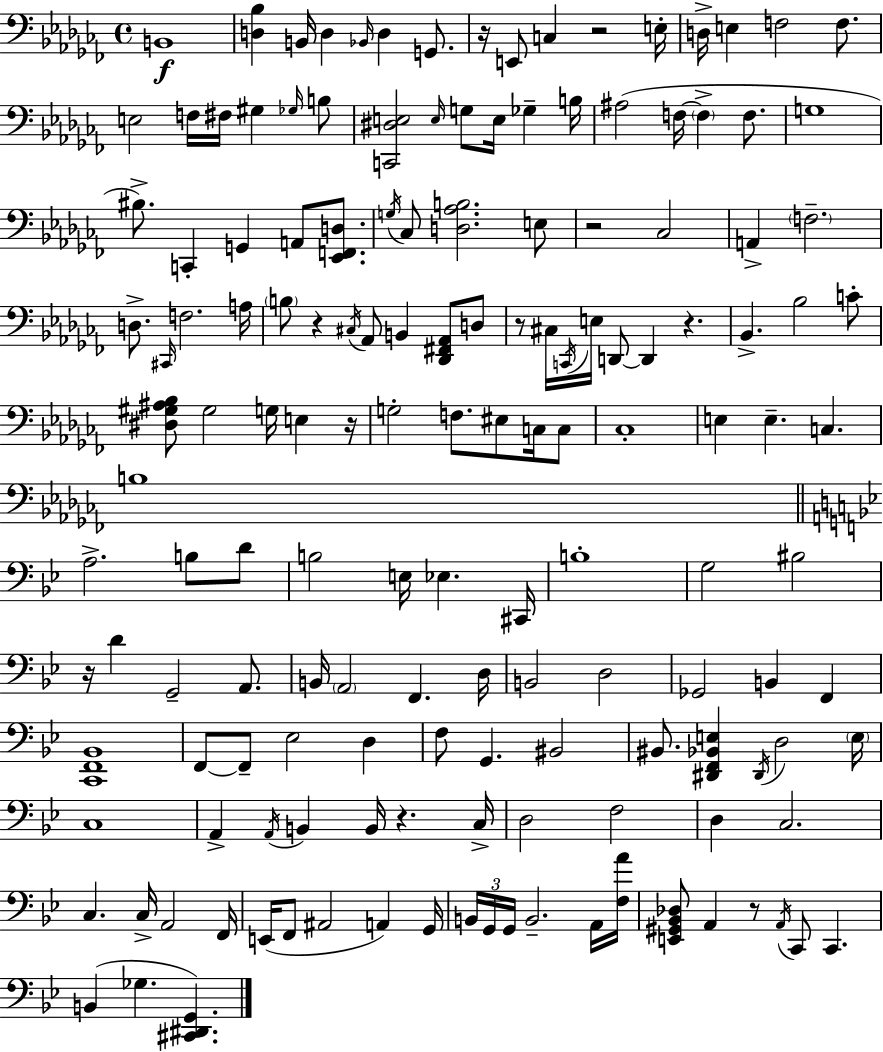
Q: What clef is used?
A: bass